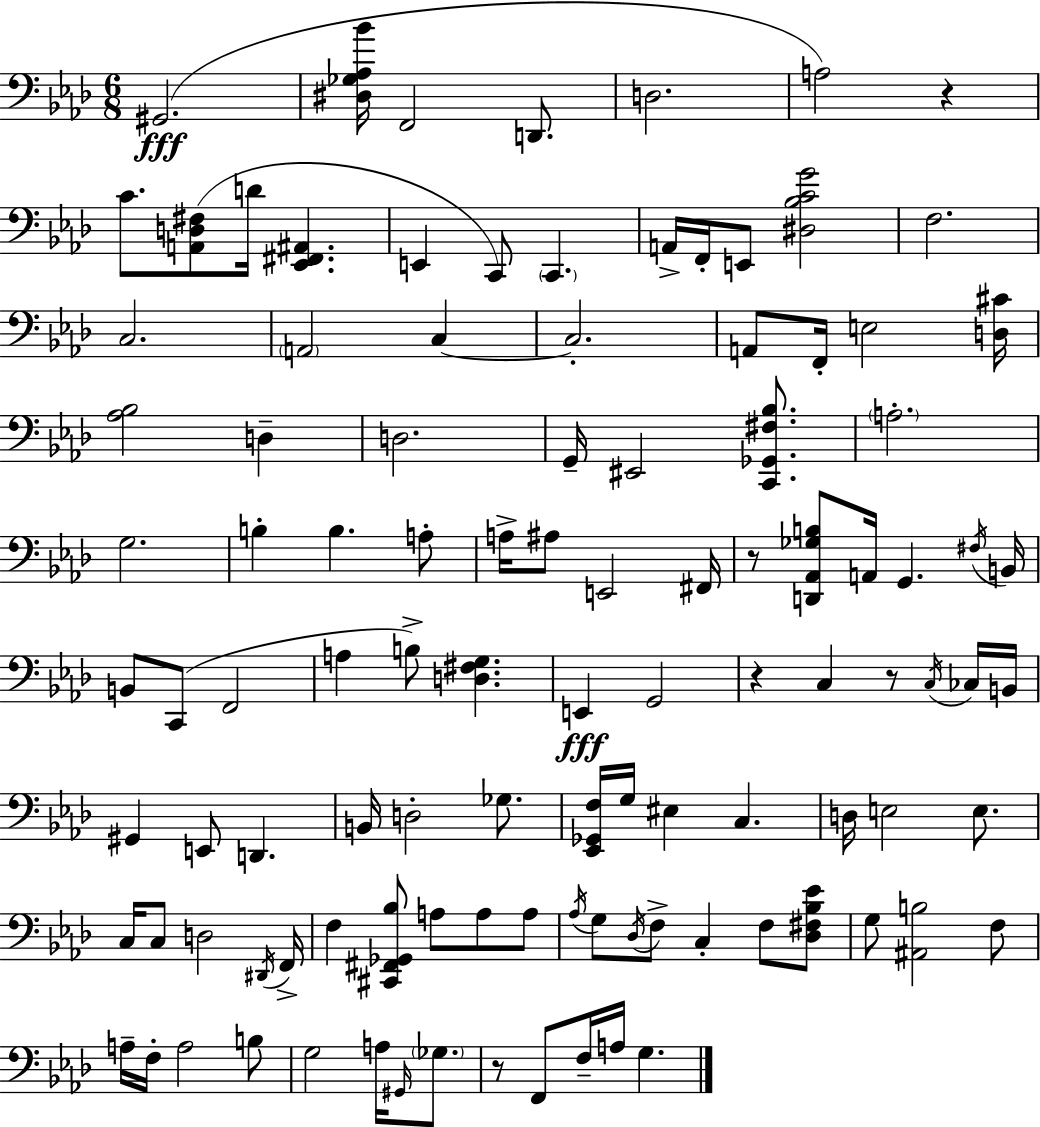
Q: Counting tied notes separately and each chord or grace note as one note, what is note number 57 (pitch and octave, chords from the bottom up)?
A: Cb3